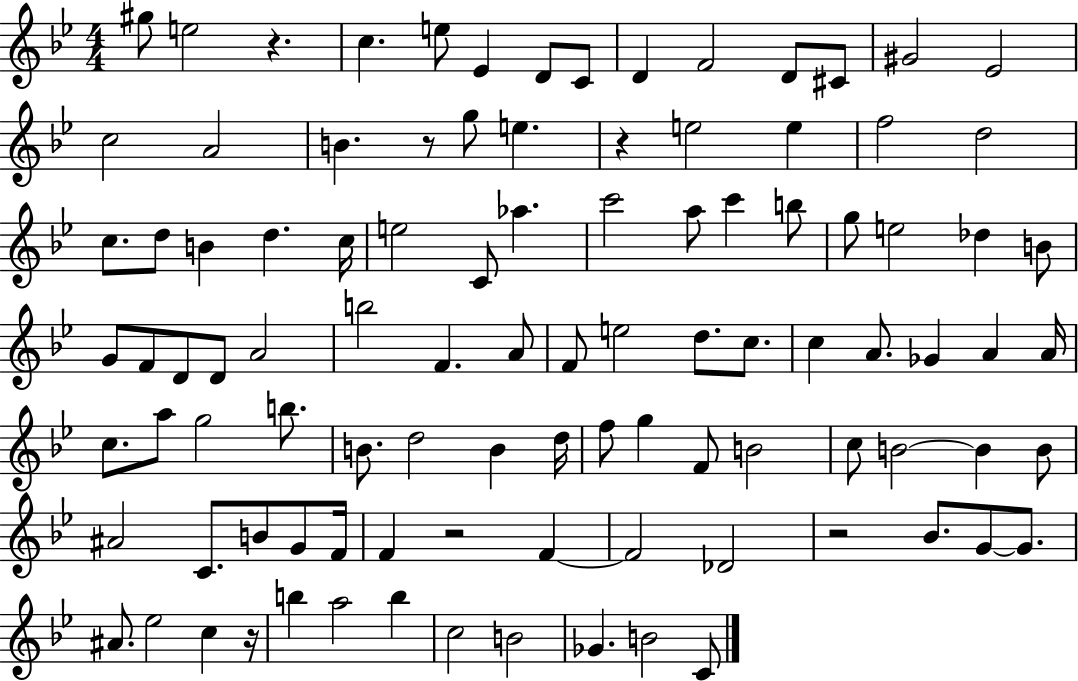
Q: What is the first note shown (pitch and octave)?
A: G#5